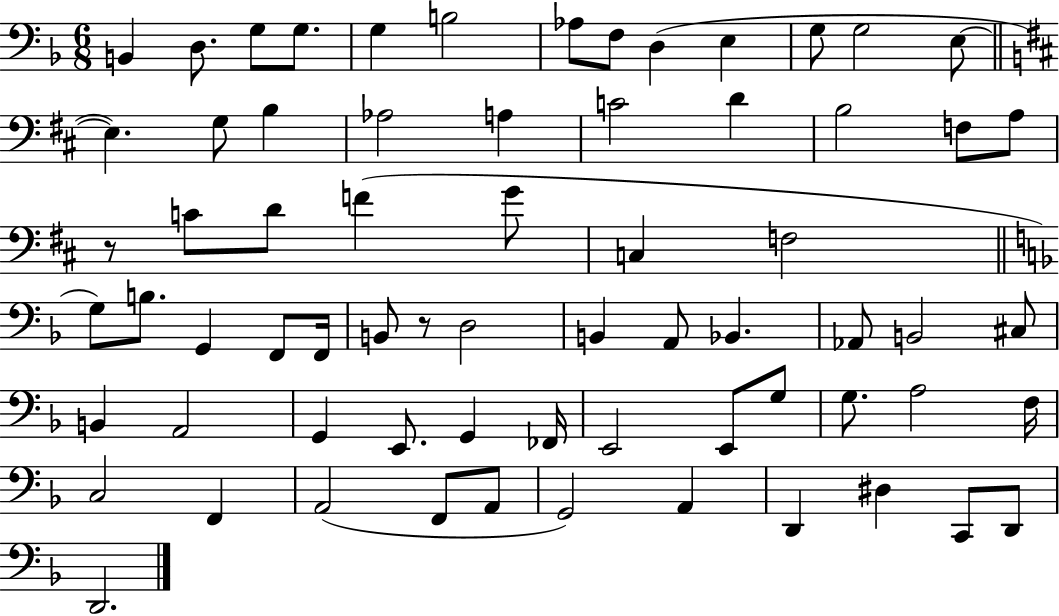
B2/q D3/e. G3/e G3/e. G3/q B3/h Ab3/e F3/e D3/q E3/q G3/e G3/h E3/e E3/q. G3/e B3/q Ab3/h A3/q C4/h D4/q B3/h F3/e A3/e R/e C4/e D4/e F4/q G4/e C3/q F3/h G3/e B3/e. G2/q F2/e F2/s B2/e R/e D3/h B2/q A2/e Bb2/q. Ab2/e B2/h C#3/e B2/q A2/h G2/q E2/e. G2/q Fb2/s E2/h E2/e G3/e G3/e. A3/h F3/s C3/h F2/q A2/h F2/e A2/e G2/h A2/q D2/q D#3/q C2/e D2/e D2/h.